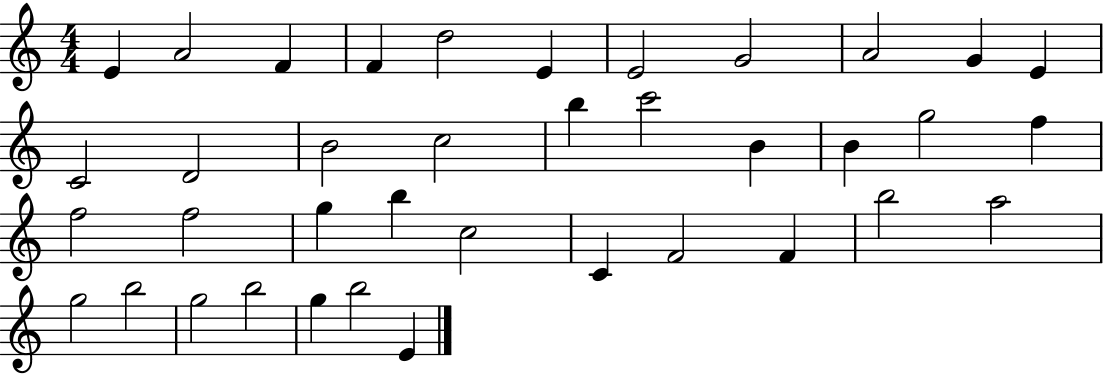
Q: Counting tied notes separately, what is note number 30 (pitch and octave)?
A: B5